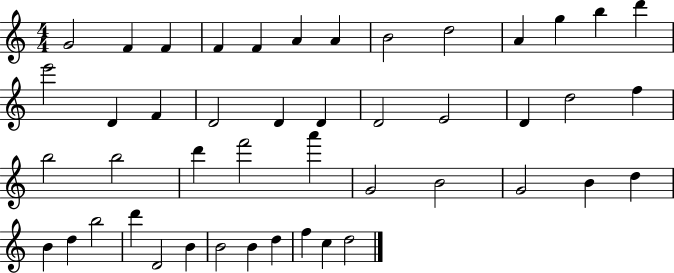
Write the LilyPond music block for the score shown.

{
  \clef treble
  \numericTimeSignature
  \time 4/4
  \key c \major
  g'2 f'4 f'4 | f'4 f'4 a'4 a'4 | b'2 d''2 | a'4 g''4 b''4 d'''4 | \break e'''2 d'4 f'4 | d'2 d'4 d'4 | d'2 e'2 | d'4 d''2 f''4 | \break b''2 b''2 | d'''4 f'''2 a'''4 | g'2 b'2 | g'2 b'4 d''4 | \break b'4 d''4 b''2 | d'''4 d'2 b'4 | b'2 b'4 d''4 | f''4 c''4 d''2 | \break \bar "|."
}